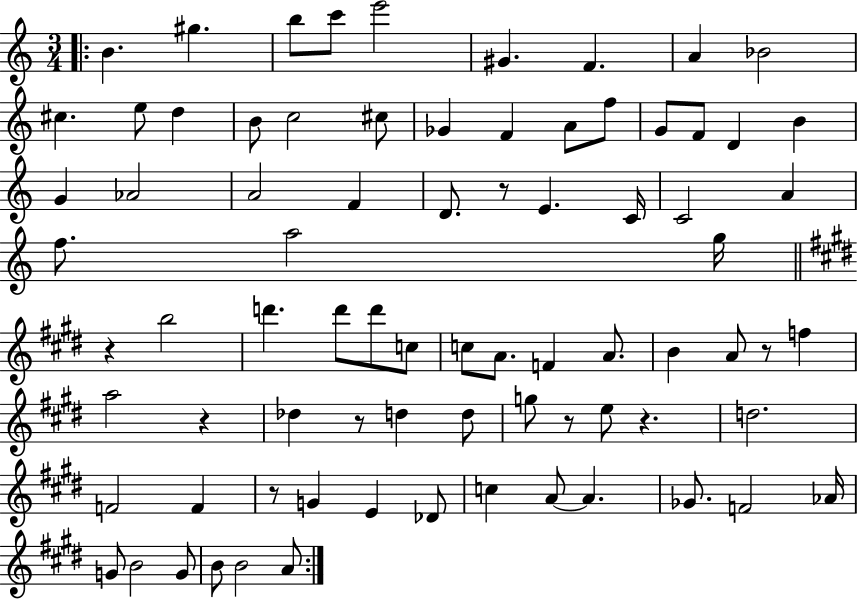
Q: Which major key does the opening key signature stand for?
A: C major